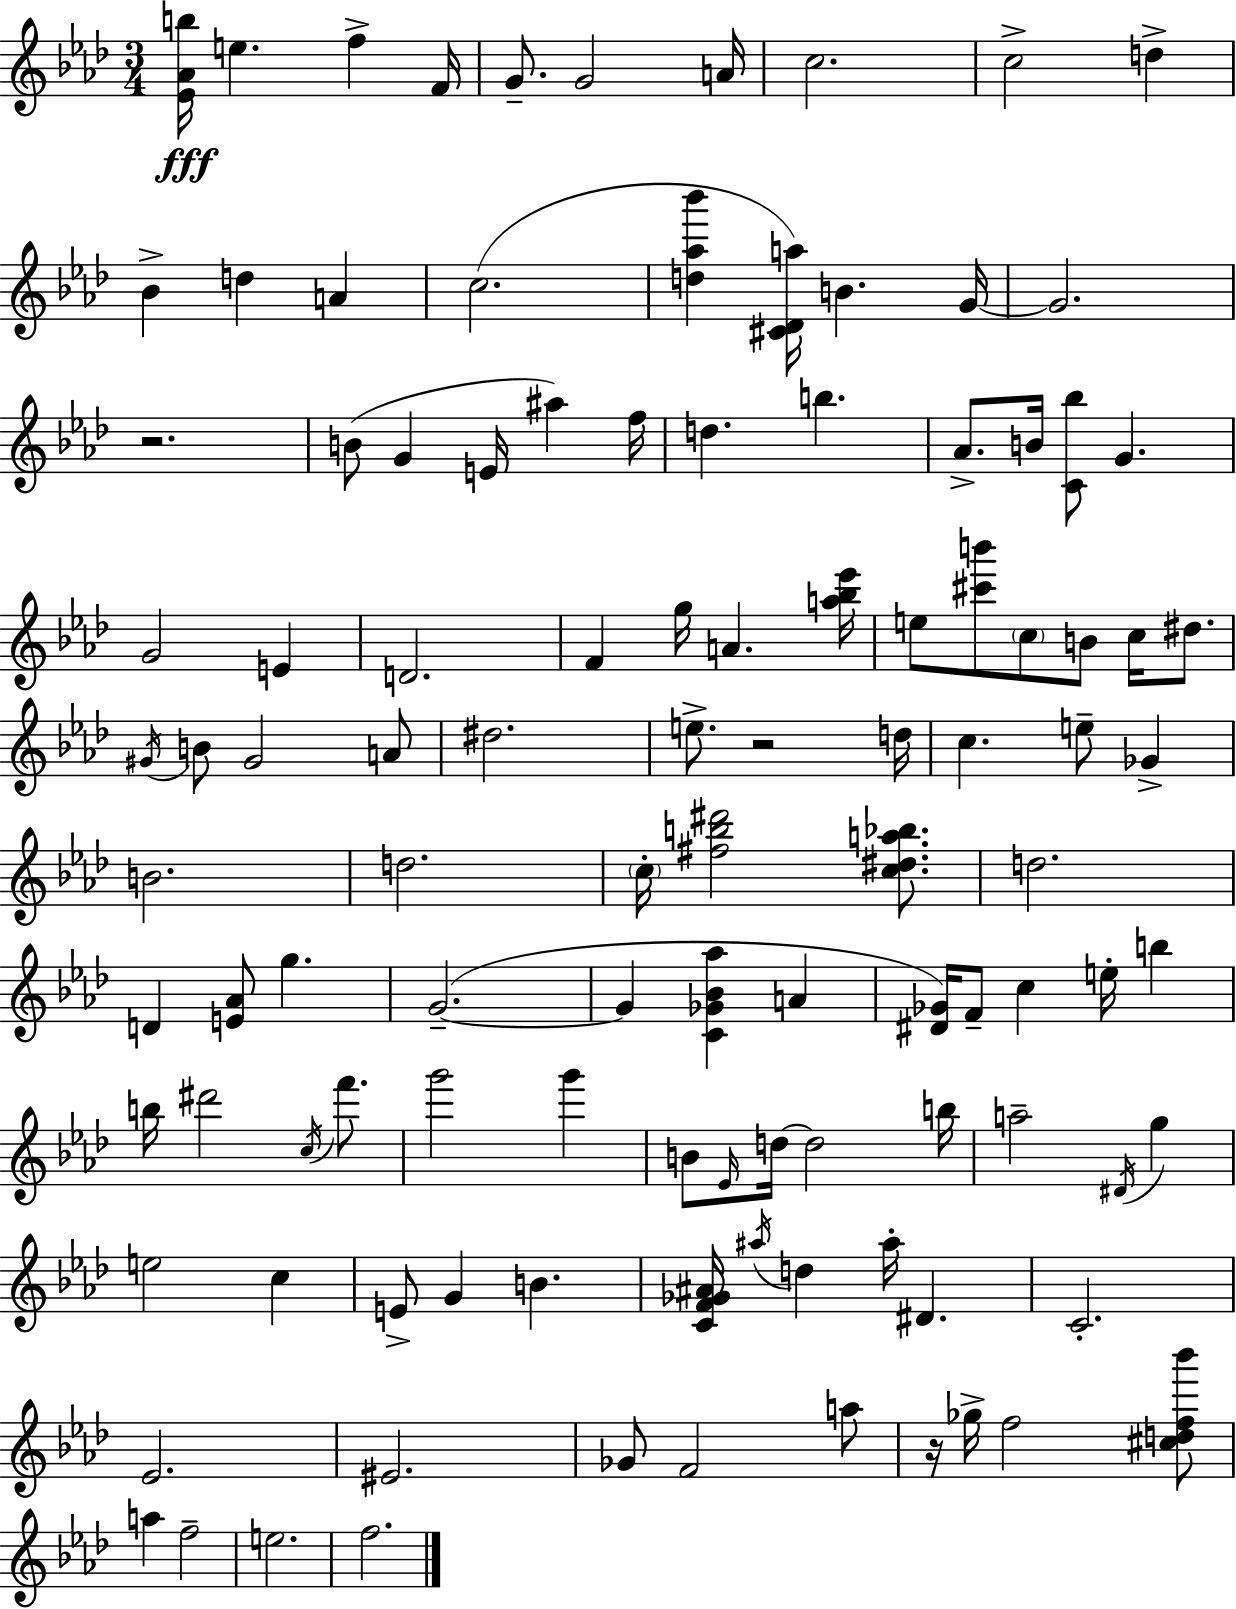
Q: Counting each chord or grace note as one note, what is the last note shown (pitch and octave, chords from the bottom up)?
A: F5